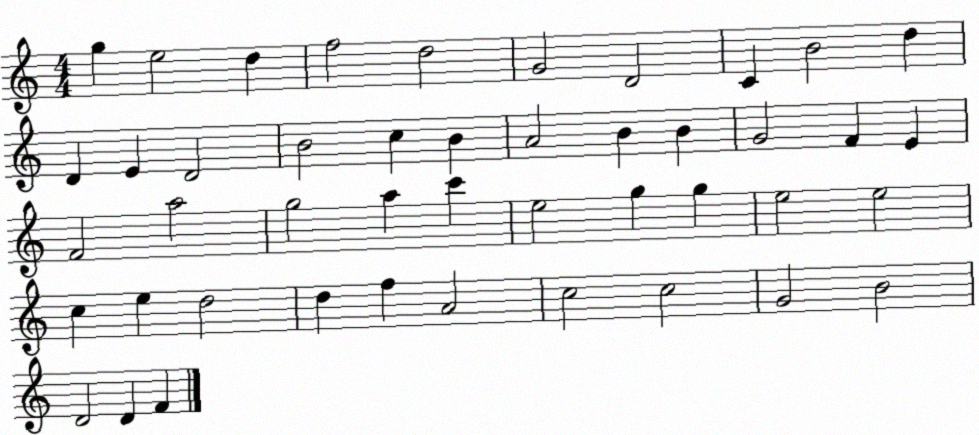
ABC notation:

X:1
T:
M:4/4
L:1/8
K:C
g2 e4 d2 | f4 d4 | G4 D4 | C2 B4 d2 |
D2 E2 D4 | B4 c2 B2 | A4 B2 B2 | G4 F2 E2 |
F4 a4 | g4 a2 c'2 | e4 g2 g2 | e4 e4 |
c2 e2 d4 | d2 f2 A4 | c4 c4 | G4 B4 |
D4 D2 F2 |]